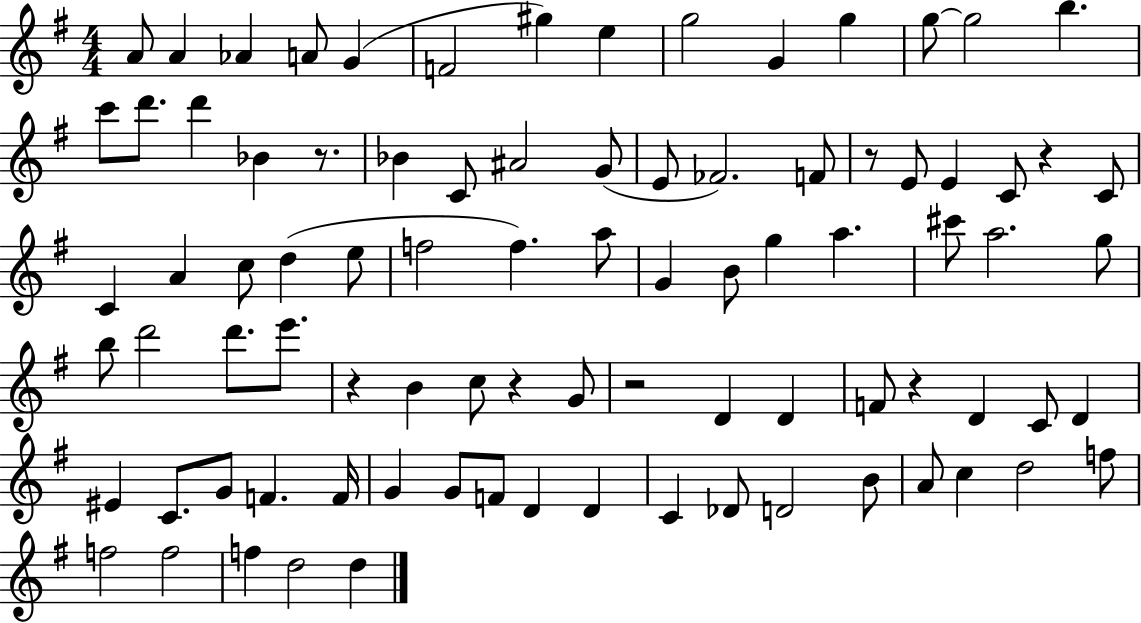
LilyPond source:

{
  \clef treble
  \numericTimeSignature
  \time 4/4
  \key g \major
  a'8 a'4 aes'4 a'8 g'4( | f'2 gis''4) e''4 | g''2 g'4 g''4 | g''8~ g''2 b''4. | \break c'''8 d'''8. d'''4 bes'4 r8. | bes'4 c'8 ais'2 g'8( | e'8 fes'2.) f'8 | r8 e'8 e'4 c'8 r4 c'8 | \break c'4 a'4 c''8 d''4( e''8 | f''2 f''4.) a''8 | g'4 b'8 g''4 a''4. | cis'''8 a''2. g''8 | \break b''8 d'''2 d'''8. e'''8. | r4 b'4 c''8 r4 g'8 | r2 d'4 d'4 | f'8 r4 d'4 c'8 d'4 | \break eis'4 c'8. g'8 f'4. f'16 | g'4 g'8 f'8 d'4 d'4 | c'4 des'8 d'2 b'8 | a'8 c''4 d''2 f''8 | \break f''2 f''2 | f''4 d''2 d''4 | \bar "|."
}